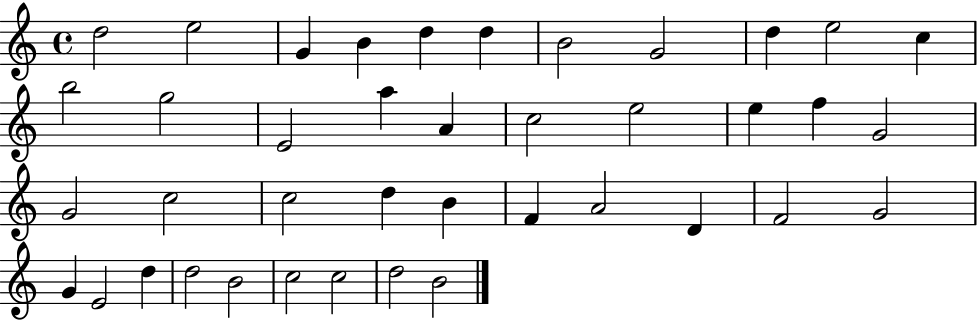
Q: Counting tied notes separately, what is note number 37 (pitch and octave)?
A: C5